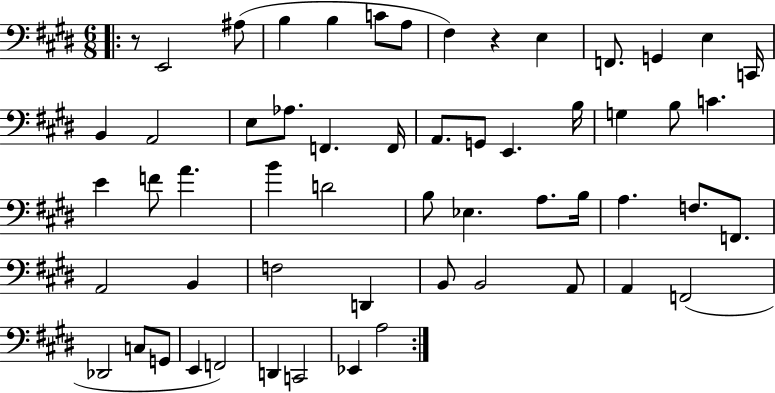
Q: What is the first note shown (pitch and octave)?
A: E2